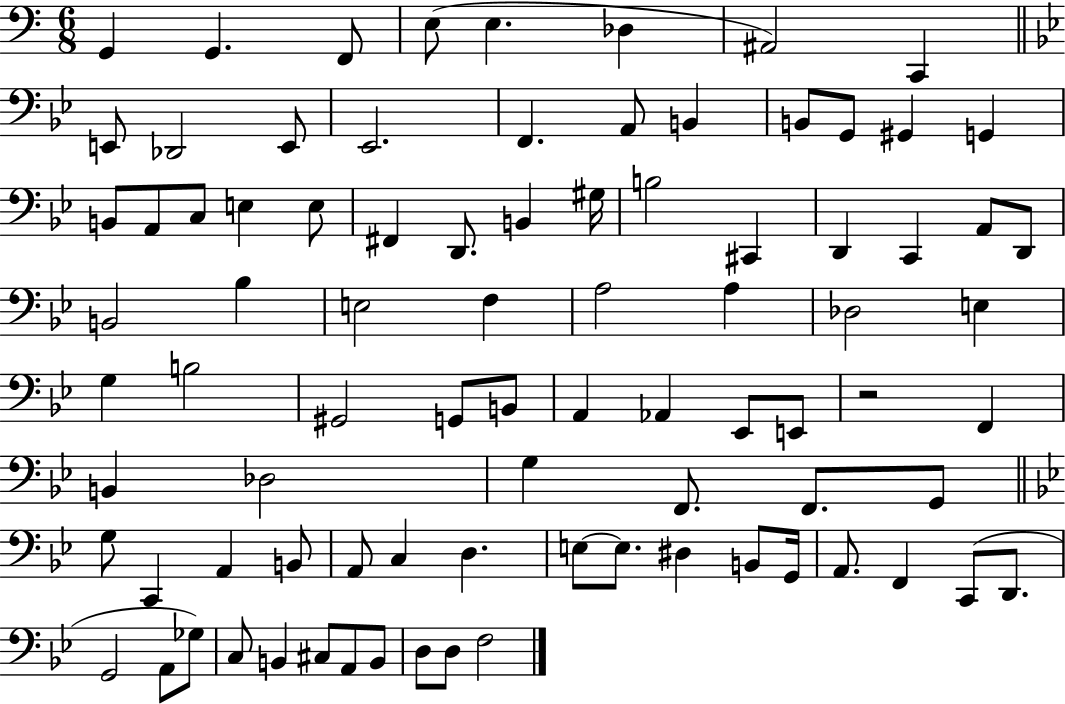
X:1
T:
M:6/8
L:1/8
K:C clef=bass
G,,2 G,,3 F,, | (E, E,3 _D,2 | ^A,,4) C,,2 ||
K:Gm clef=bass
=E,, _D,,4 =E,, | E,,6 | F,,3 A,, =B,,2 | =B,, G,, ^G,,2 =G,,2 |
=B,, A,, C, =E,2 =E, | ^F,,2 D,,3/2 =B,,2 ^G,/2 | =B,4 ^C,,2 | D,,2 C,,2 A,, D,, |
=B,,4 _B,2 | =E,4 F,2 | A,4 A,2 | _D,4 =E,2 |
G,2 =B,4 | ^G,,4 =G,, =B,, | A,,2 _A,,2 E,, =E,, | z4 F,,2 |
=B,,2 _D,4 | G,2 F,,3/2 F,,3/2 G,, ||
K:Gm clef=bass
G, C,,2 A,,2 =B,, | A,, C,2 D,3 | =E,- =E,3/2 ^D,2 =B,, G,,/2 | A,,3/2 F,,2 (C,, D,,3/2 |
G,,4 A,, _G,) | C, =B,,2 ^C, A,, =B,, | D, D, F,4 |]